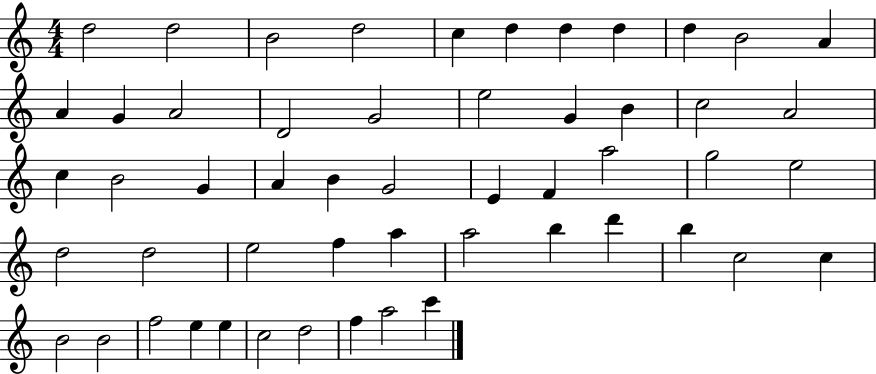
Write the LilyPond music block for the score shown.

{
  \clef treble
  \numericTimeSignature
  \time 4/4
  \key c \major
  d''2 d''2 | b'2 d''2 | c''4 d''4 d''4 d''4 | d''4 b'2 a'4 | \break a'4 g'4 a'2 | d'2 g'2 | e''2 g'4 b'4 | c''2 a'2 | \break c''4 b'2 g'4 | a'4 b'4 g'2 | e'4 f'4 a''2 | g''2 e''2 | \break d''2 d''2 | e''2 f''4 a''4 | a''2 b''4 d'''4 | b''4 c''2 c''4 | \break b'2 b'2 | f''2 e''4 e''4 | c''2 d''2 | f''4 a''2 c'''4 | \break \bar "|."
}